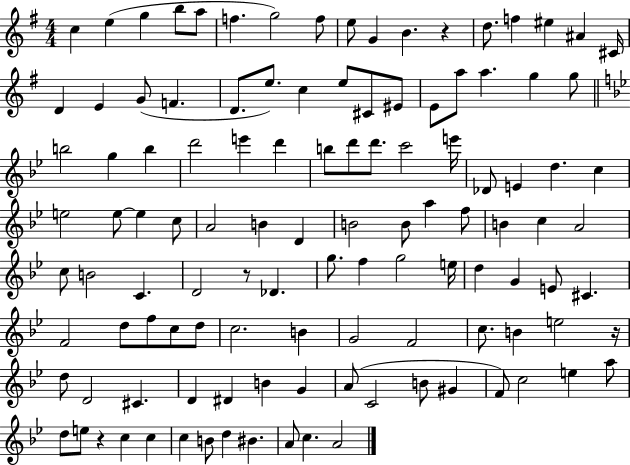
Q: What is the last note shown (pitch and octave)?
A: A4